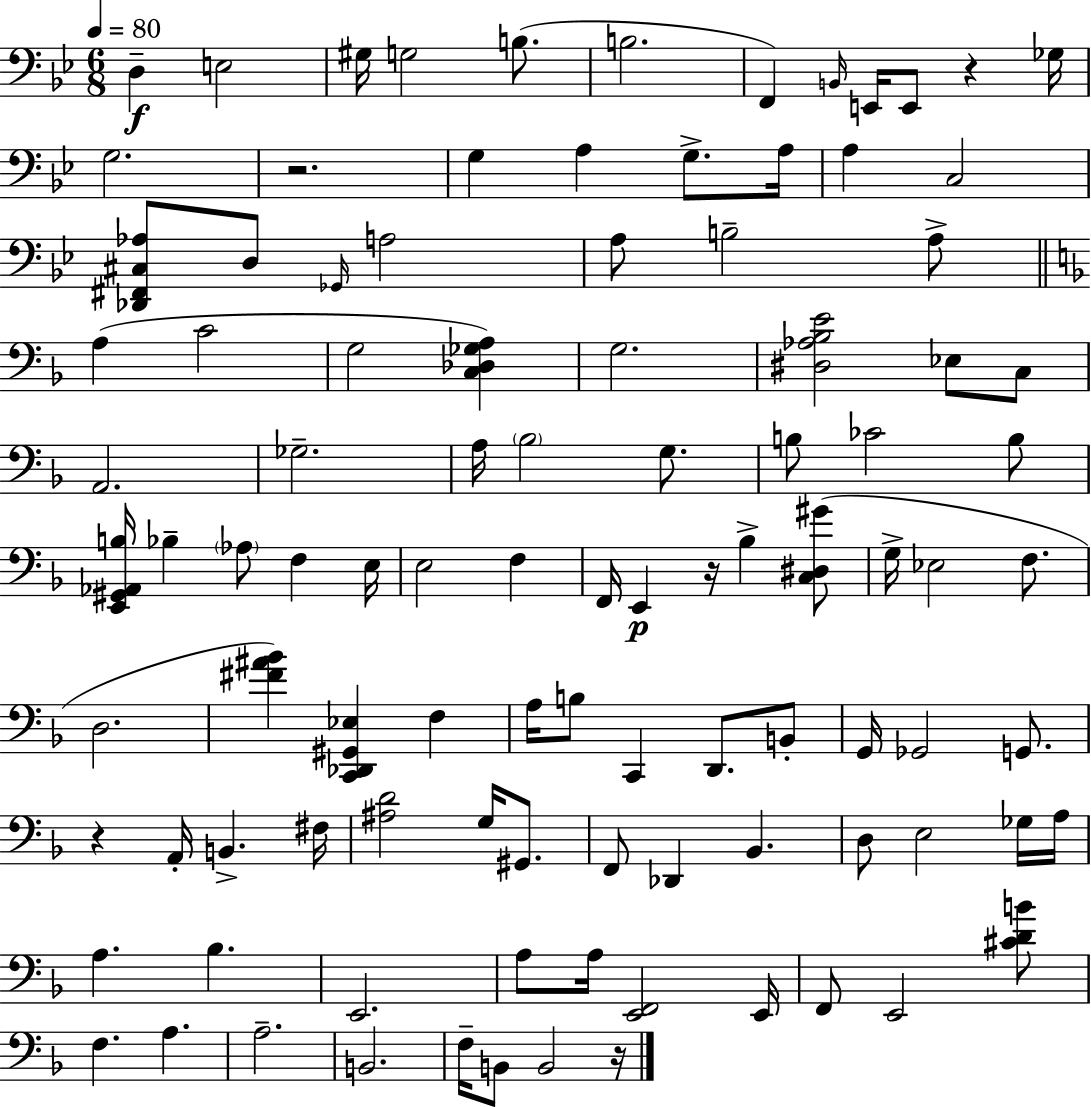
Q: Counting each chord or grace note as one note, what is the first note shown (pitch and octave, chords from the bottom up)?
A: D3